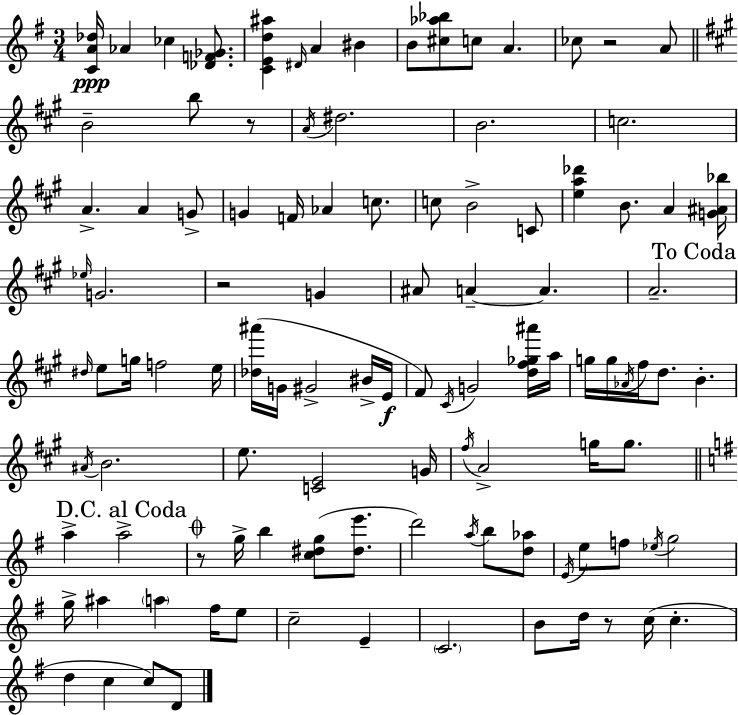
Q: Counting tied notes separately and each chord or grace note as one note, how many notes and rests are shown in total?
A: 107